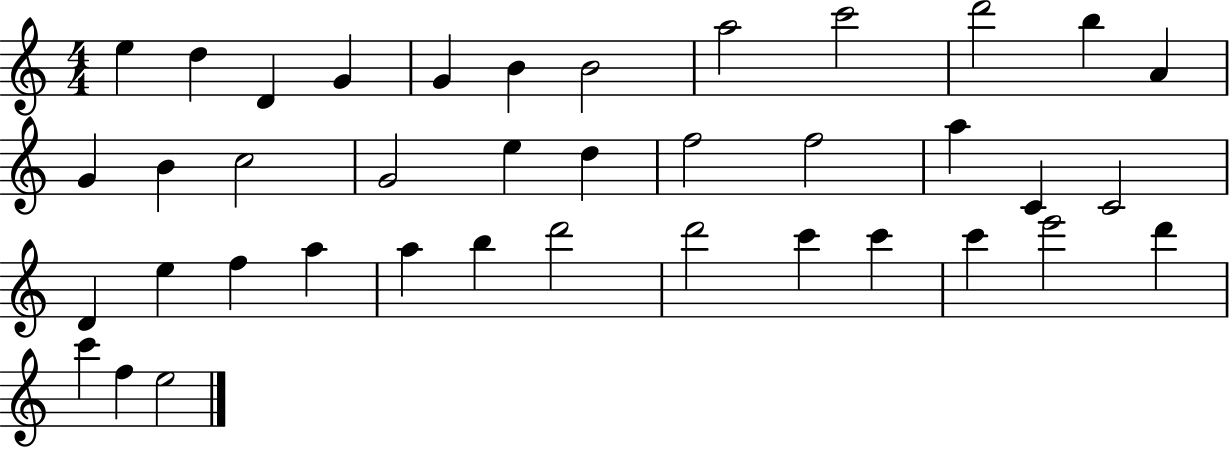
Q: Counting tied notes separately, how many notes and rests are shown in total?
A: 39